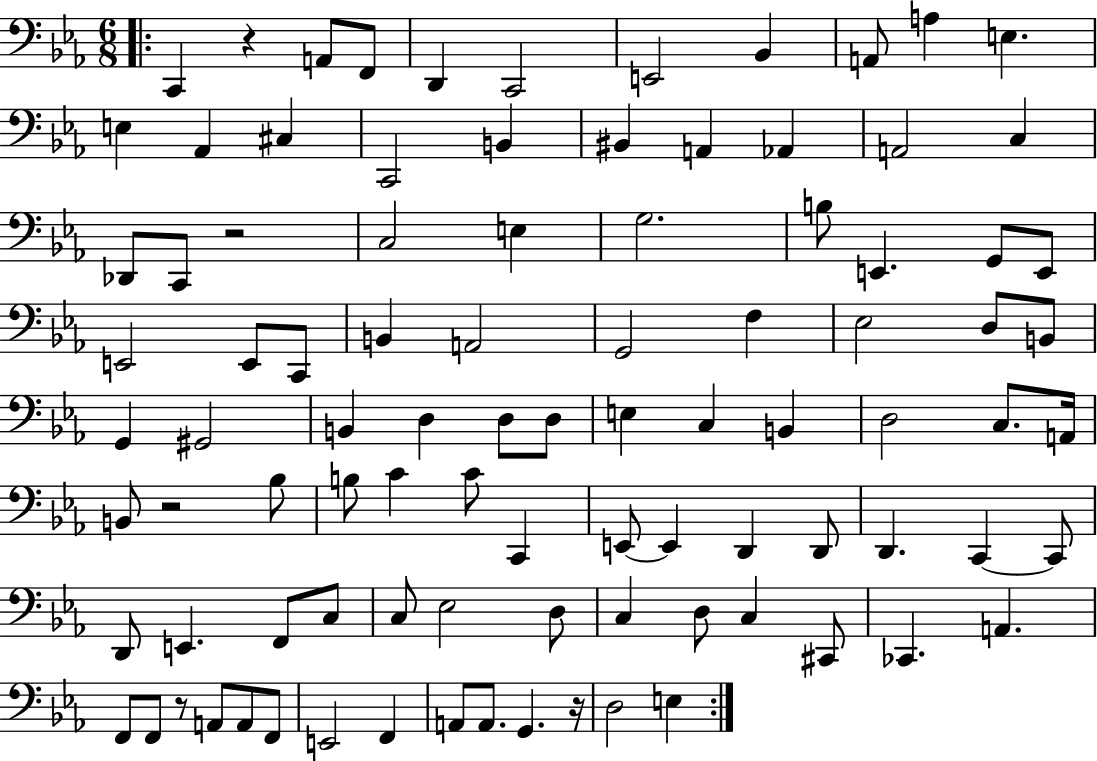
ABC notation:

X:1
T:
M:6/8
L:1/8
K:Eb clef=bass
|: C,,2 z2 =A,, F,, | D,,2 C,,4 | =E,,4 B,,2 | =A,, =A,2 =E,3 |
=E,2 A,,2 ^C,2 | C,,4 =B,,2 | ^B,,2 =A,,2 _A,,2 | =A,,4 C,2 |
_D,, C,, z4 | C,4 =E,2 | G,6 | =B, =E,,3 G,, =E,, |
=E,,4 =E,, C,, | =B,,2 =A,,4 | G,,4 F,2 | E,4 D, =B,, |
G,,2 ^G,,4 | =B,,2 D,2 D, D, | =E,2 C,2 =B,,2 | D,4 C,3/2 =A,,/2 |
=B,, z4 _B, | =B, C2 C C,,2 | =E,,- =E,,2 D,,2 D,, | D,,3 C,,2- C,, |
D,, =E,,3 F,, C, | C, E,4 D, | C,2 D, C,2 ^C,, | _C,,3 =A,,3 |
F,, F,, z =A,, =A,, F,, | =E,,4 F,,2 | =A,, =A,,3/2 G,,3 z/2 | D,4 =E,2 :|